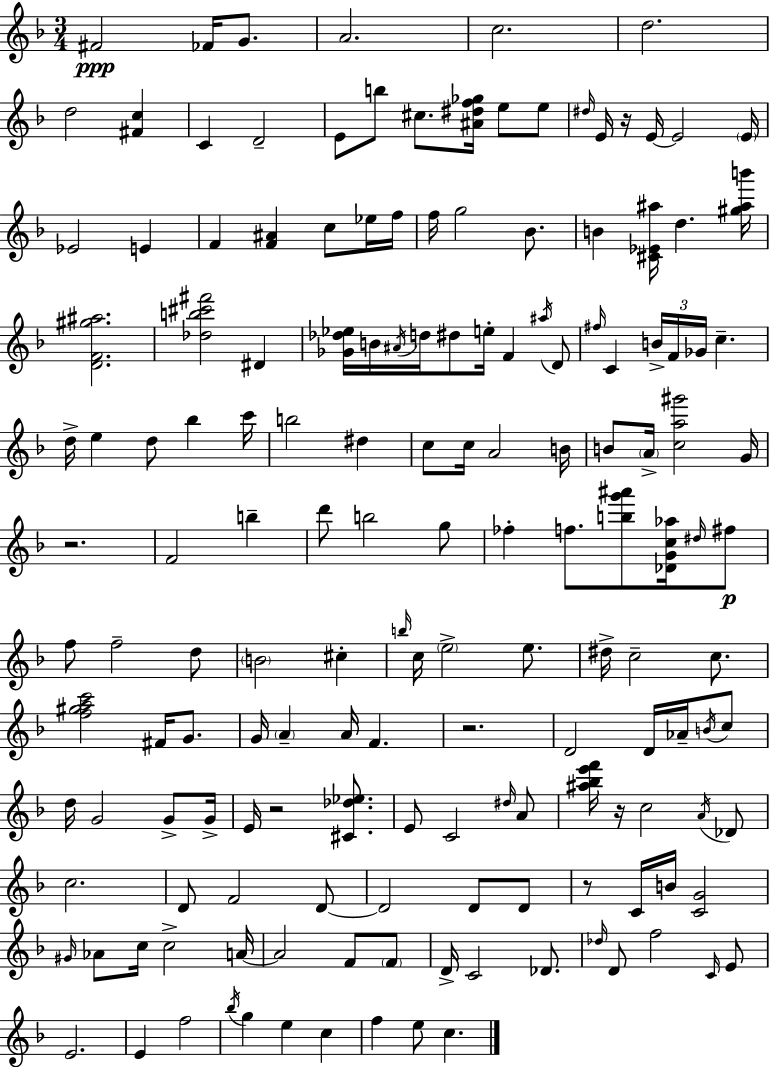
F#4/h Fb4/s G4/e. A4/h. C5/h. D5/h. D5/h [F#4,C5]/q C4/q D4/h E4/e B5/e C#5/e. [A#4,D#5,F5,Gb5]/s E5/e E5/e {D#5/s} E4/s R/s E4/s E4/h E4/s Eb4/h E4/q F4/q [F4,A#4]/q C5/e Eb5/s F5/s F5/s G5/h Bb4/e. B4/q [C#4,Eb4,A#5]/s D5/q. [G#5,A#5,B6]/s [D4,F4,G#5,A#5]/h. [Db5,B5,C#6,F#6]/h D#4/q [Gb4,Db5,Eb5]/s B4/s {A#4/s} D5/s D#5/e E5/s F4/q {A#5/s} D4/e {F#5/s} C4/q 3(B4/s F4/s Gb4/s) C5/q. D5/s E5/q D5/e Bb5/q C6/s B5/h D#5/q C5/e C5/s A4/h B4/s B4/e A4/s [C5,A5,G#6]/h G4/s R/h. F4/h B5/q D6/e B5/h G5/e Fb5/q F5/e. [B5,G6,A#6]/e [Db4,G4,C5,Ab5]/s {D#5/s} F#5/e F5/e F5/h D5/e B4/h C#5/q {B5/s} C5/s E5/h E5/e. D#5/s C5/h C5/e. [F5,G#5,A5,C6]/h F#4/s G4/e. G4/s A4/q A4/s F4/q. R/h. D4/h D4/s Ab4/s {B4/s} C5/e D5/s G4/h G4/e G4/s E4/s R/h [C#4,Db5,Eb5]/e. E4/e C4/h {D#5/s} A4/e [A#5,Bb5,E6,F6]/s R/s C5/h {A4/s} Db4/e C5/h. D4/e F4/h D4/e D4/h D4/e D4/e R/e C4/s B4/s [C4,G4]/h {G#4/s} Ab4/e C5/s C5/h A4/s A4/h F4/e F4/e D4/s C4/h Db4/e. {Db5/s} D4/e F5/h {C4/s} E4/e E4/h. E4/q F5/h {Bb5/s} G5/q E5/q C5/q F5/q E5/e C5/q.